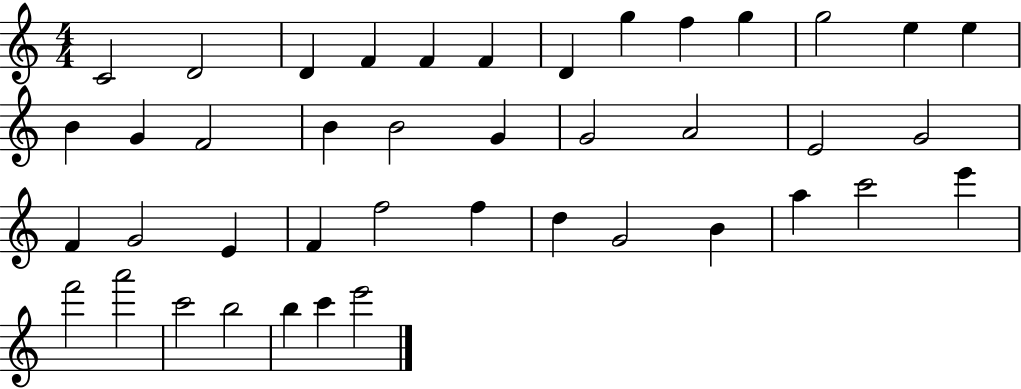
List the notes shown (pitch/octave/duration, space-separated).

C4/h D4/h D4/q F4/q F4/q F4/q D4/q G5/q F5/q G5/q G5/h E5/q E5/q B4/q G4/q F4/h B4/q B4/h G4/q G4/h A4/h E4/h G4/h F4/q G4/h E4/q F4/q F5/h F5/q D5/q G4/h B4/q A5/q C6/h E6/q F6/h A6/h C6/h B5/h B5/q C6/q E6/h